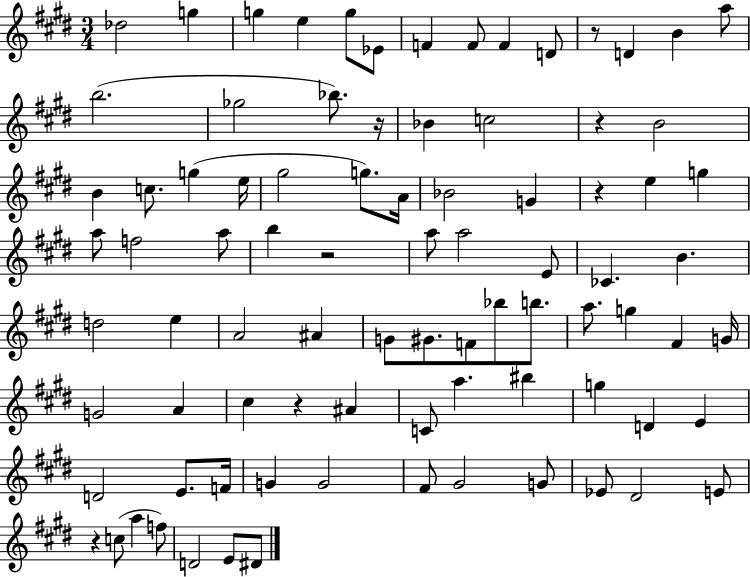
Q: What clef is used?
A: treble